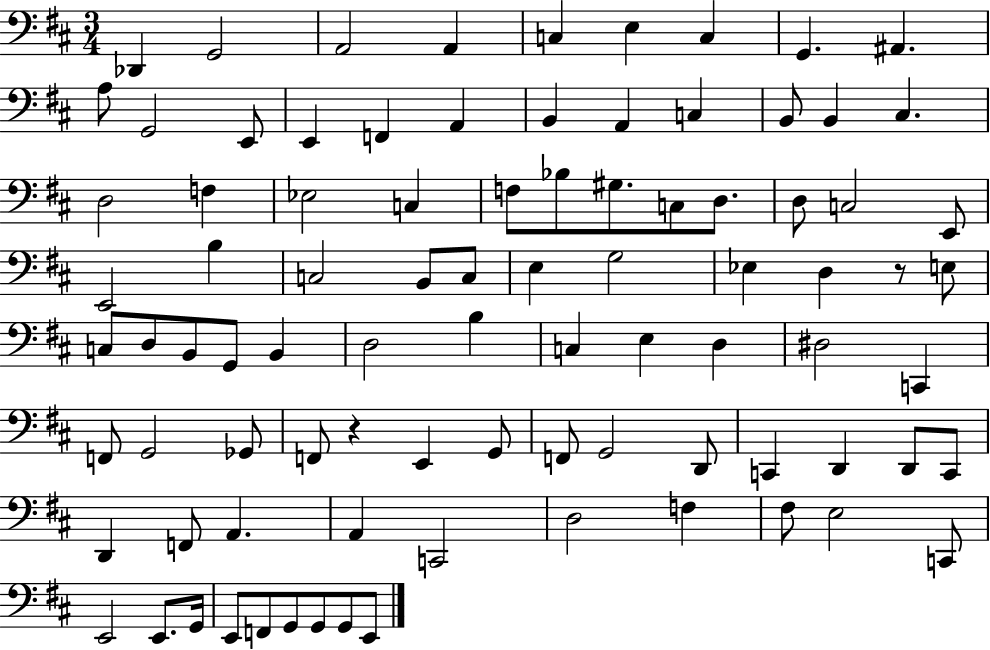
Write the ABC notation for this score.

X:1
T:
M:3/4
L:1/8
K:D clef=bass
_D,,2 G,,4 | A,,4 A,,2 | =C,2 E,2 =C,2 | G,,3 ^A,,3 |
A, G,,4 E,, | E,,2 =F,,2 A,,2 | B,,2 A,,2 =C,2 | B,, B,,2 C,3 |
D,4 =F,2 | _E,4 =C,2 | =F, _B, ^G,3/2 =C, D,3/2 | D, =C,4 E,, |
E,,4 B,2 | =C,4 B,, =C, | E,2 G,4 | _E,2 D,2 z =E, |
=C, D, B,, G,, B,,2 | D,4 B,2 | =C,2 E,2 D,2 | ^D,4 =C,,2 |
=F,, G,,4 _G,, | =F,, z2 E,,2 G,, | =F,, G,,4 D,, | =C,,2 D,,2 D,, =C,, |
D,,2 =F,, A,,3 | A,,2 =C,,4 | D,4 =F,2 | F, E,4 =C,, |
E,,4 E,,3/2 G,,/2 | E,, =F,, G,, G,, G,, E,, |]